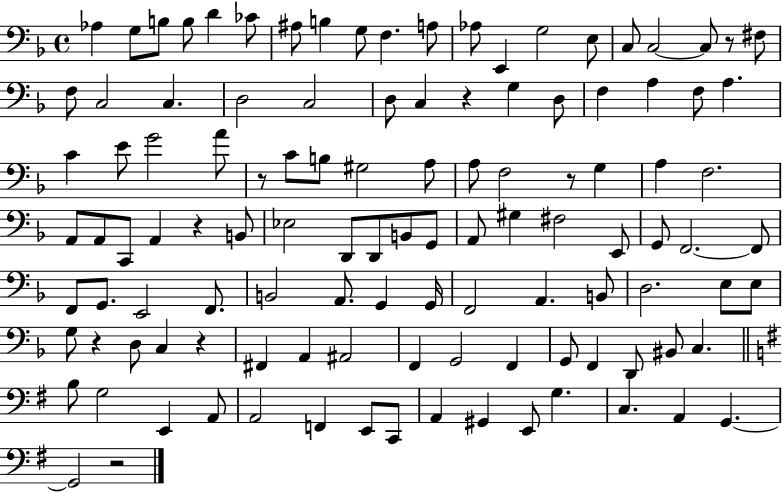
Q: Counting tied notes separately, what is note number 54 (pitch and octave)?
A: B2